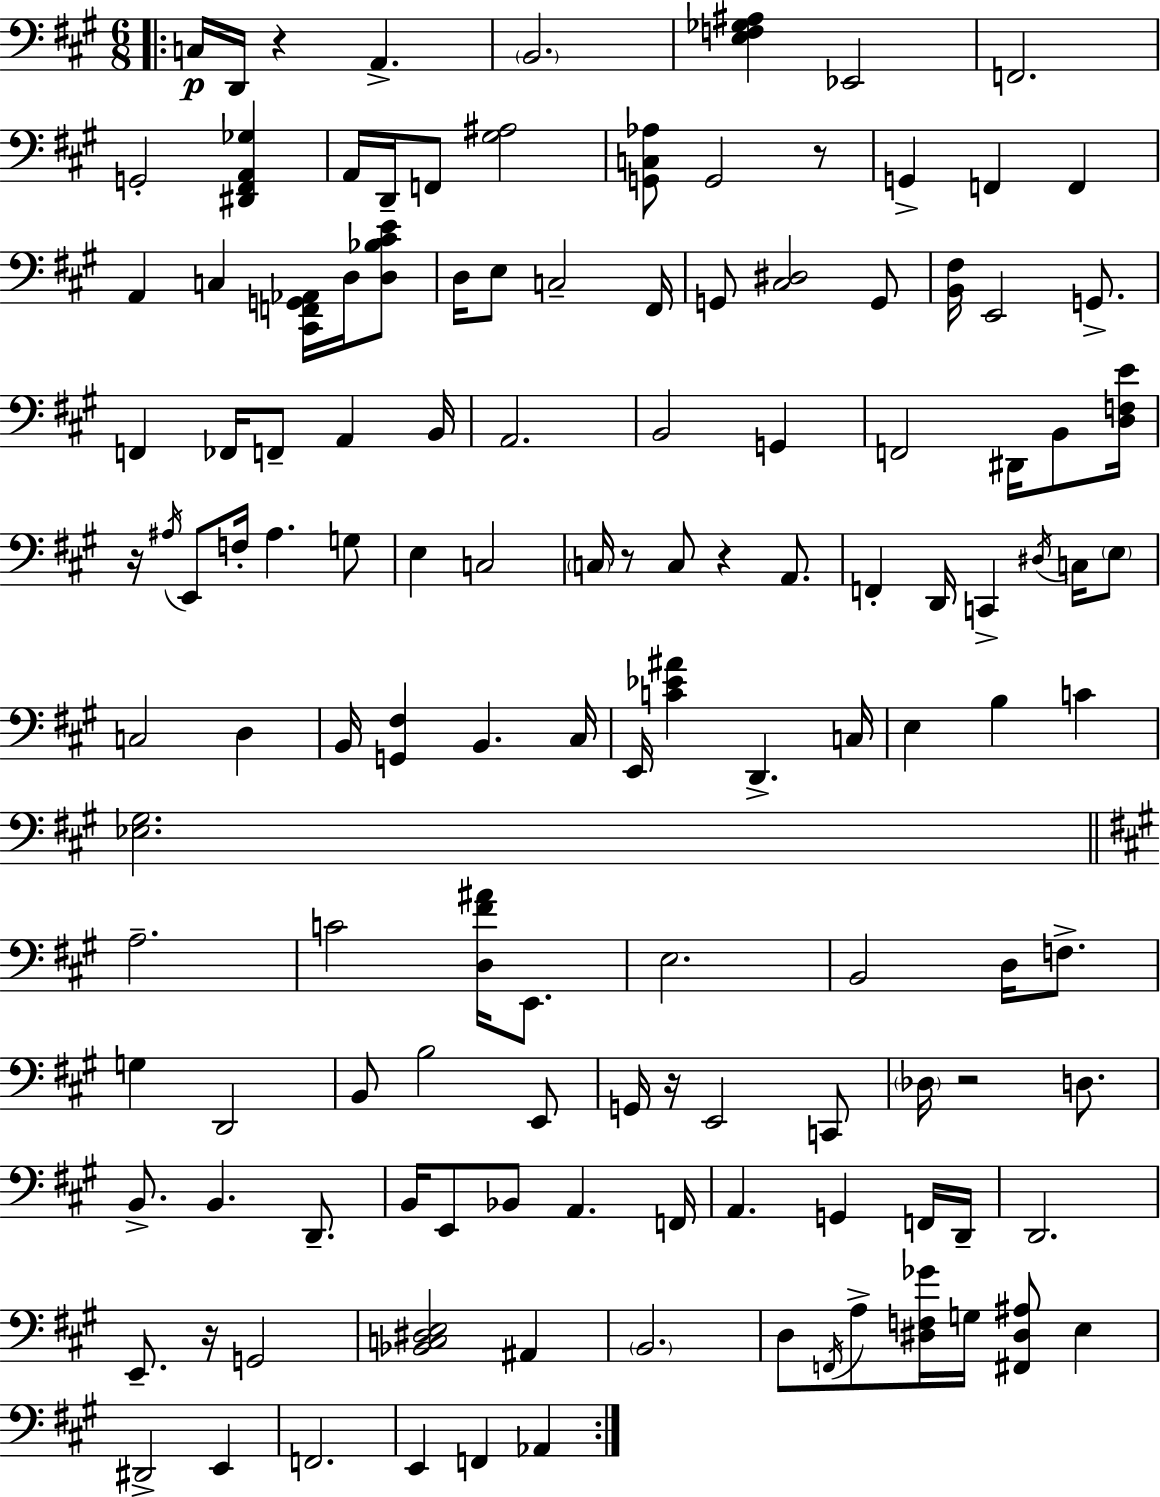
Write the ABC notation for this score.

X:1
T:
M:6/8
L:1/8
K:A clef=bass
|: !p!=C,/2 D,,/2 z2 !accent!A,,3 | B,,6 | [E,=F,_G,^A,]2 _E,,4 | =F,,6 |
.=G,,4 [^D,,F,,A,,_G,]2 | A,,/2 !tenuto!D,,/2 =F,, [G,^A,]4 | [=G,,=C,_A,] =G,,4 z | !accent!=G,,2 =F,,2 =F,,2 |
A,,2 =C,2 [^C,,=F,,=G,,_A,,]/2 D,/2 [D,_B,^CE] | D,/2 E, !tenuto!=C,4 F,,/2 | =G,, [C,^D,]4 =G,, | [B,,F,]/2 E,,4 !accent!=G,,3/2 |
=F,,2 _F,,/2 !tenuto!=F,, A,,2 B,,/2 | A,,6 | B,,4 =G,,2 | =F,,4 ^D,,/2 B,, [=D,=F,E]/2 |
z/2 {/^A,/2} E,, .=F,/2 ^A,3 =G, | E,2 =C,4 | =C,/2 z =C, z2 A,,3/2 | .=F,,2 D,,/2 !accent!=C,,2 {/^D,/2} =C,/2 E, |
=C,4 D,2 | B,,/2 [=G,,F,]2 B,,3 C,/2 | E,,/2 [=C_E^A]2 !accent!D,,3 =C,/2 | E,2 B,2 =C2 |
[_E,G,]6 ||
K:A clef=bass
!tenuto!A,6 | =C4 [D,F^A]/2 E,,3/2 | E,6 | B,,4 D,/2 !accent!=F,3/2 |
=G,2 D,,4 | B,, B,4 E,, | =G,,/2 z/2 E,,4 =C,, | _D,/2 z4 =D,3/2 |
!accent!B,,3/2 B,,3 !tenuto!D,,3/2 | B,,/2 E,, _B,, A,,3 =F,,/2 | A,,3 =G,,2 =F,,/2 !tenuto!D,,/2 | D,,6 |
!tenuto!E,,3/2 z/2 =G,,4 | [_B,,=C,^D,E,]4 ^A,,2 | B,,6 | D, {/=F,,/2} !accent!A, [^D,=F,_G]/2 =G,/2 [^F,,^D,^A,] E,2 |
!accent!^D,,4 E,,2 | =F,,6 | E,,2 =F,,2 _A,,2 :|